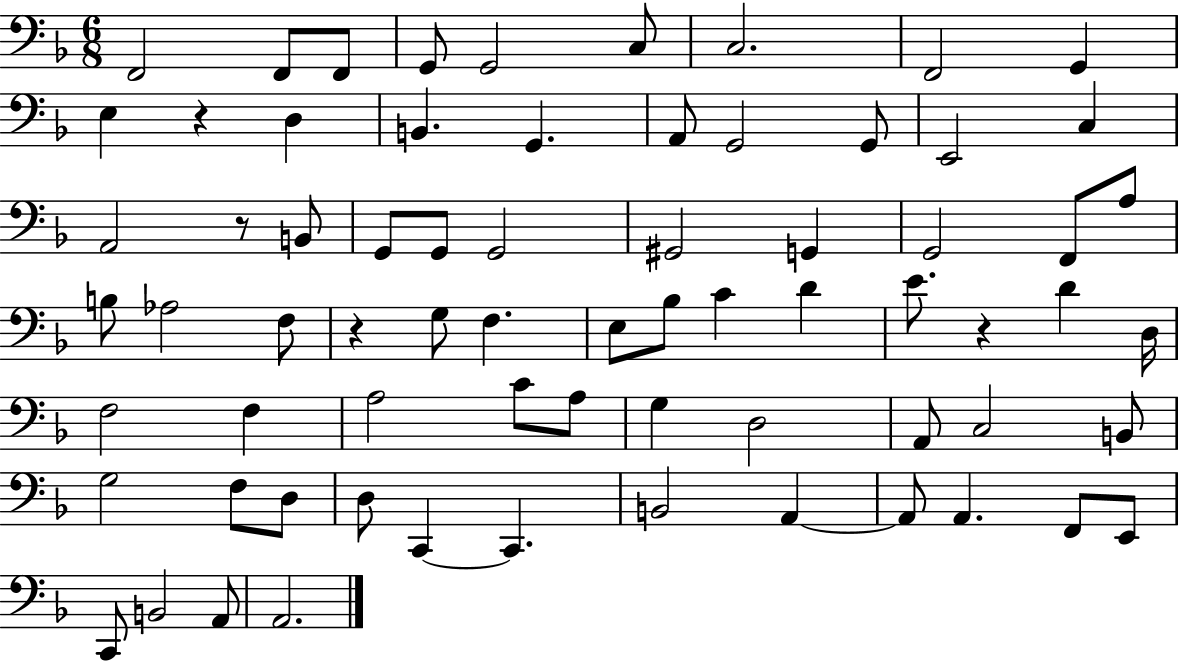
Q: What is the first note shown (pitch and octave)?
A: F2